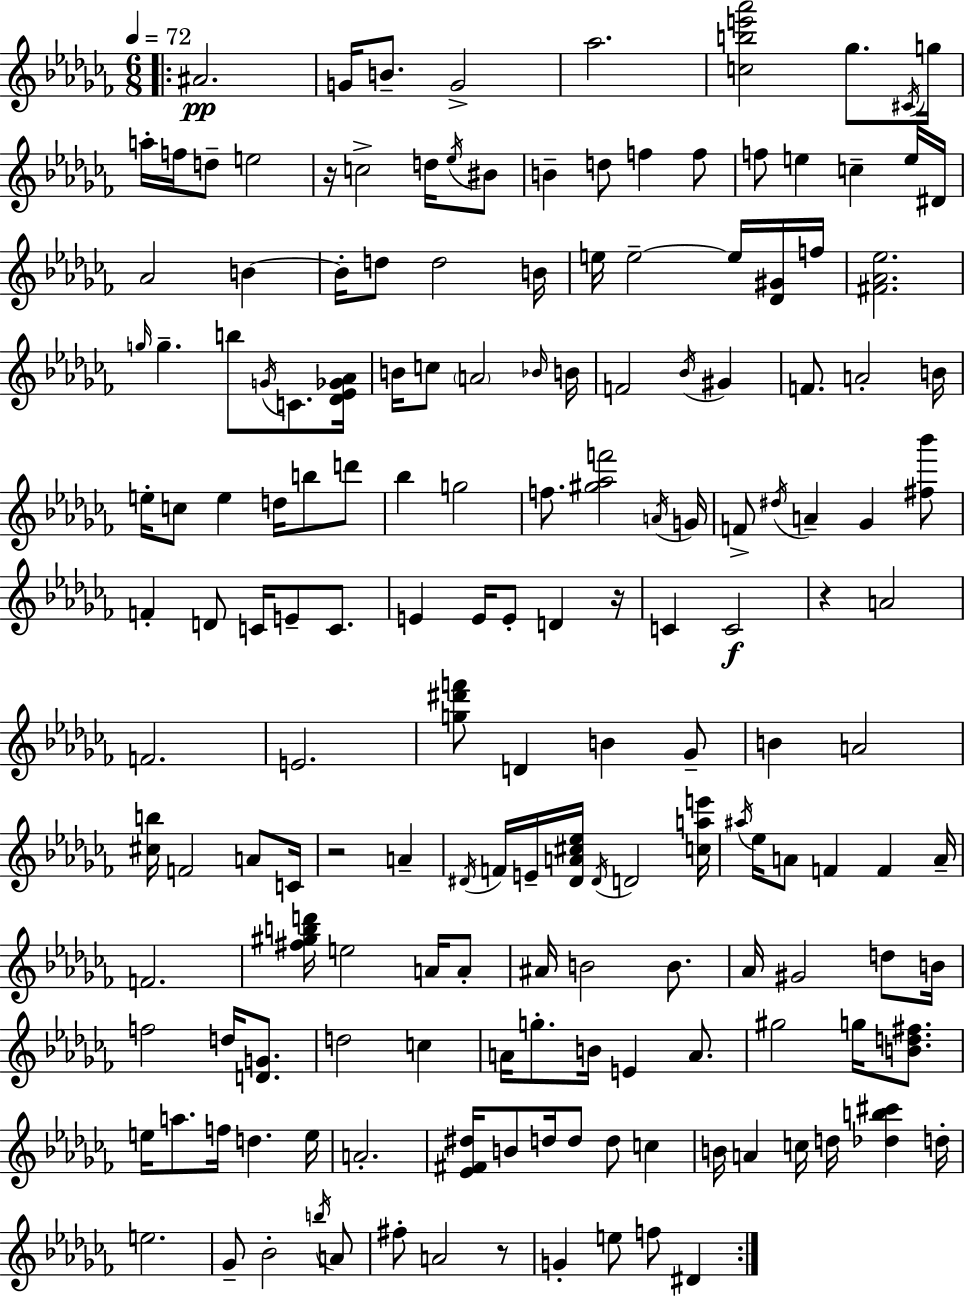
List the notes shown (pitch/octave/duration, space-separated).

A#4/h. G4/s B4/e. G4/h Ab5/h. [C5,B5,E6,Ab6]/h Gb5/e. {C#4/s} G5/s A5/s F5/s D5/e E5/h R/s C5/h D5/s {Eb5/s} B#4/e B4/q D5/e F5/q F5/e F5/e E5/q C5/q E5/s D#4/s Ab4/h B4/q B4/s D5/e D5/h B4/s E5/s E5/h E5/s [Db4,G#4]/s F5/s [F#4,Ab4,Eb5]/h. {G5/s} G5/q. B5/e {G4/s} C4/e. [Db4,Eb4,Gb4,Ab4]/s B4/s C5/e A4/h {Bb4/s} B4/s F4/h {Bb4/s} G#4/q F4/e. A4/h B4/s E5/s C5/e E5/q D5/s B5/e D6/e Bb5/q G5/h F5/e. [G#5,Ab5,F6]/h {A4/s} G4/s F4/e {D#5/s} A4/q Gb4/q [F#5,Bb6]/e F4/q D4/e C4/s E4/e C4/e. E4/q E4/s E4/e D4/q R/s C4/q C4/h R/q A4/h F4/h. E4/h. [G5,D#6,F6]/e D4/q B4/q Gb4/e B4/q A4/h [C#5,B5]/s F4/h A4/e C4/s R/h A4/q {D#4/s} F4/s E4/s [D#4,A4,C#5,Eb5]/s {D#4/s} D4/h [C5,A5,E6]/s {A#5/s} Eb5/s A4/e F4/q F4/q A4/s F4/h. [F#5,G#5,B5,D6]/s E5/h A4/s A4/e A#4/s B4/h B4/e. Ab4/s G#4/h D5/e B4/s F5/h D5/s [D4,G4]/e. D5/h C5/q A4/s G5/e. B4/s E4/q A4/e. G#5/h G5/s [B4,D5,F#5]/e. E5/s A5/e. F5/s D5/q. E5/s A4/h. [Eb4,F#4,D#5]/s B4/e D5/s D5/e D5/e C5/q B4/s A4/q C5/s D5/s [Db5,B5,C#6]/q D5/s E5/h. Gb4/e Bb4/h {B5/s} A4/e F#5/e A4/h R/e G4/q E5/e F5/e D#4/q